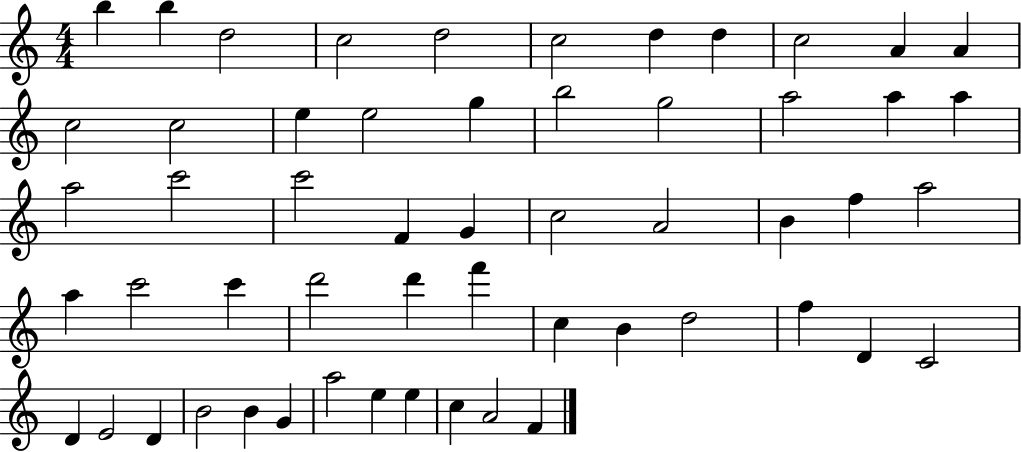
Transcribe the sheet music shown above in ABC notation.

X:1
T:
M:4/4
L:1/8
K:C
b2 b2 d4 | c4 d4 | c4 d2 d2 | c4 A2 A2 |
c4 c4 | e2 e4 g2 | b4 g4 | a4 a2 a2 |
a4 c'4 | c'4 F2 G2 | c4 A4 | B2 f2 a4 |
a2 c'4 c'2 | d'4 d'2 f'2 | c2 B2 d4 | f2 D2 C4 |
D2 E4 D2 | B4 B2 G2 | a4 e2 e2 | c2 A4 F2 |]